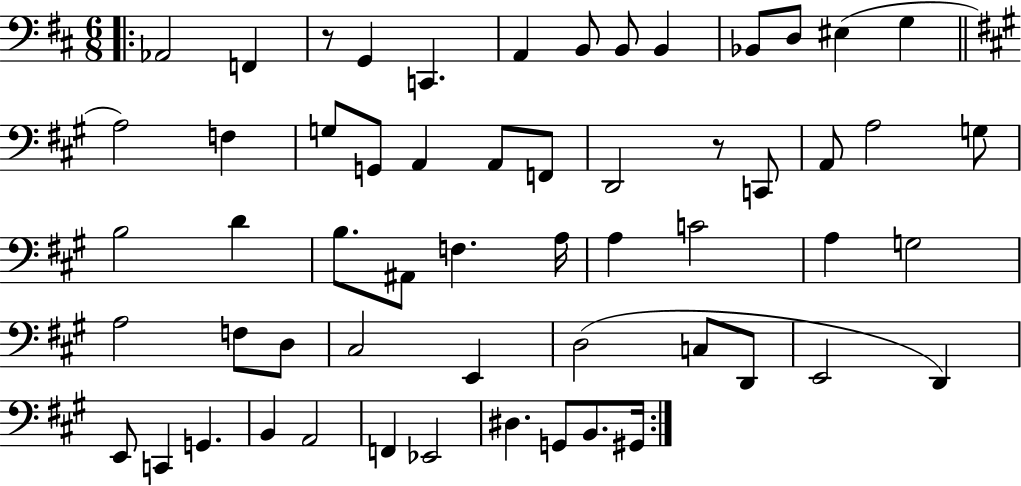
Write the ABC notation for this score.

X:1
T:
M:6/8
L:1/8
K:D clef=bass
|: _A,,4 =F,,2 | z G,,2 =C,,3 | A,,2 B,, B,, B,,2 | _B,, D, (^E,2 G,2 ||
K:A clef=bass
A,4) =F,2 | =G, =G,, A,,2 A,, =F,, | D,,4 z =C,, | A,, A,4 =G, |
B,4 D2 | B,3/2 ^A,, =F,3 =A,/2 | A,2 =C4 | A,2 =G,4 |
A,4 =F, D, | C,4 E,,2 | (D,4 =C, D,, | E,,4 D,,2) |
E,, =C,,2 =G,,3 | B,,2 A,,4 | =F,,2 _E,,4 | ^D,3 =G,, B,,3/2 ^G,,/2 :|